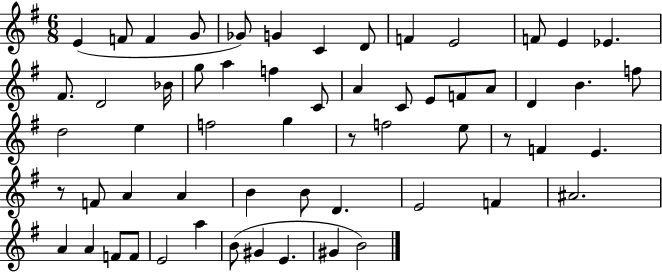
X:1
T:
M:6/8
L:1/8
K:G
(E2 =F =F2 G | _G) =G2 C2 D | =F2 E4 | =F E2 _E3 |
F3/2 D4 _B/2 | g a2 =f2 C | A2 C E =F A | D2 B3 =f |
d4 e2 | =f4 g2 | z =f4 e | z =F2 E3 |
z =F A2 A2 | B2 B D3 | E4 =F2 | ^A6 |
A2 A2 =F =F | E4 a2 | (B ^G2 E3 | ^G2 B4) |]